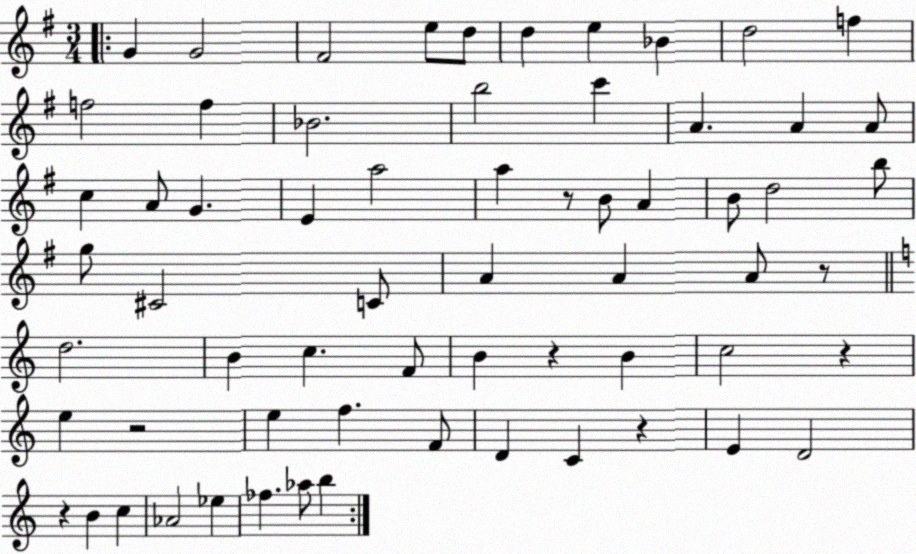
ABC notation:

X:1
T:
M:3/4
L:1/8
K:G
|: G2 G4 | F4 e d | d2 e2 _B2 | d4 =f2 |
=f4 =f2 | _B6 | b4 c'2 | A3 A2 A |
c2 A G3 | E2 a4 | a2 z B A2 | B d4 b |
g ^C4 =C | A2 A2 A z ||
K:C
d6 | B2 c3 F | B2 z2 B2 | c4 z2 |
e2 z4 | e2 f3 F | D2 C2 z2 | E2 D4 |
z2 B2 c2 | _A4 _e2 | _f3 _a b2 :|